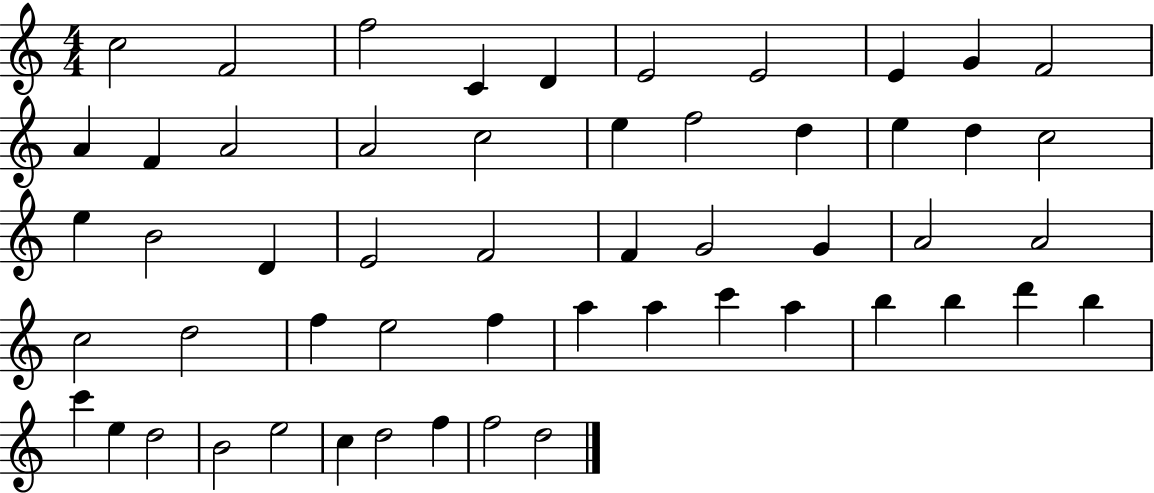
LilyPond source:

{
  \clef treble
  \numericTimeSignature
  \time 4/4
  \key c \major
  c''2 f'2 | f''2 c'4 d'4 | e'2 e'2 | e'4 g'4 f'2 | \break a'4 f'4 a'2 | a'2 c''2 | e''4 f''2 d''4 | e''4 d''4 c''2 | \break e''4 b'2 d'4 | e'2 f'2 | f'4 g'2 g'4 | a'2 a'2 | \break c''2 d''2 | f''4 e''2 f''4 | a''4 a''4 c'''4 a''4 | b''4 b''4 d'''4 b''4 | \break c'''4 e''4 d''2 | b'2 e''2 | c''4 d''2 f''4 | f''2 d''2 | \break \bar "|."
}